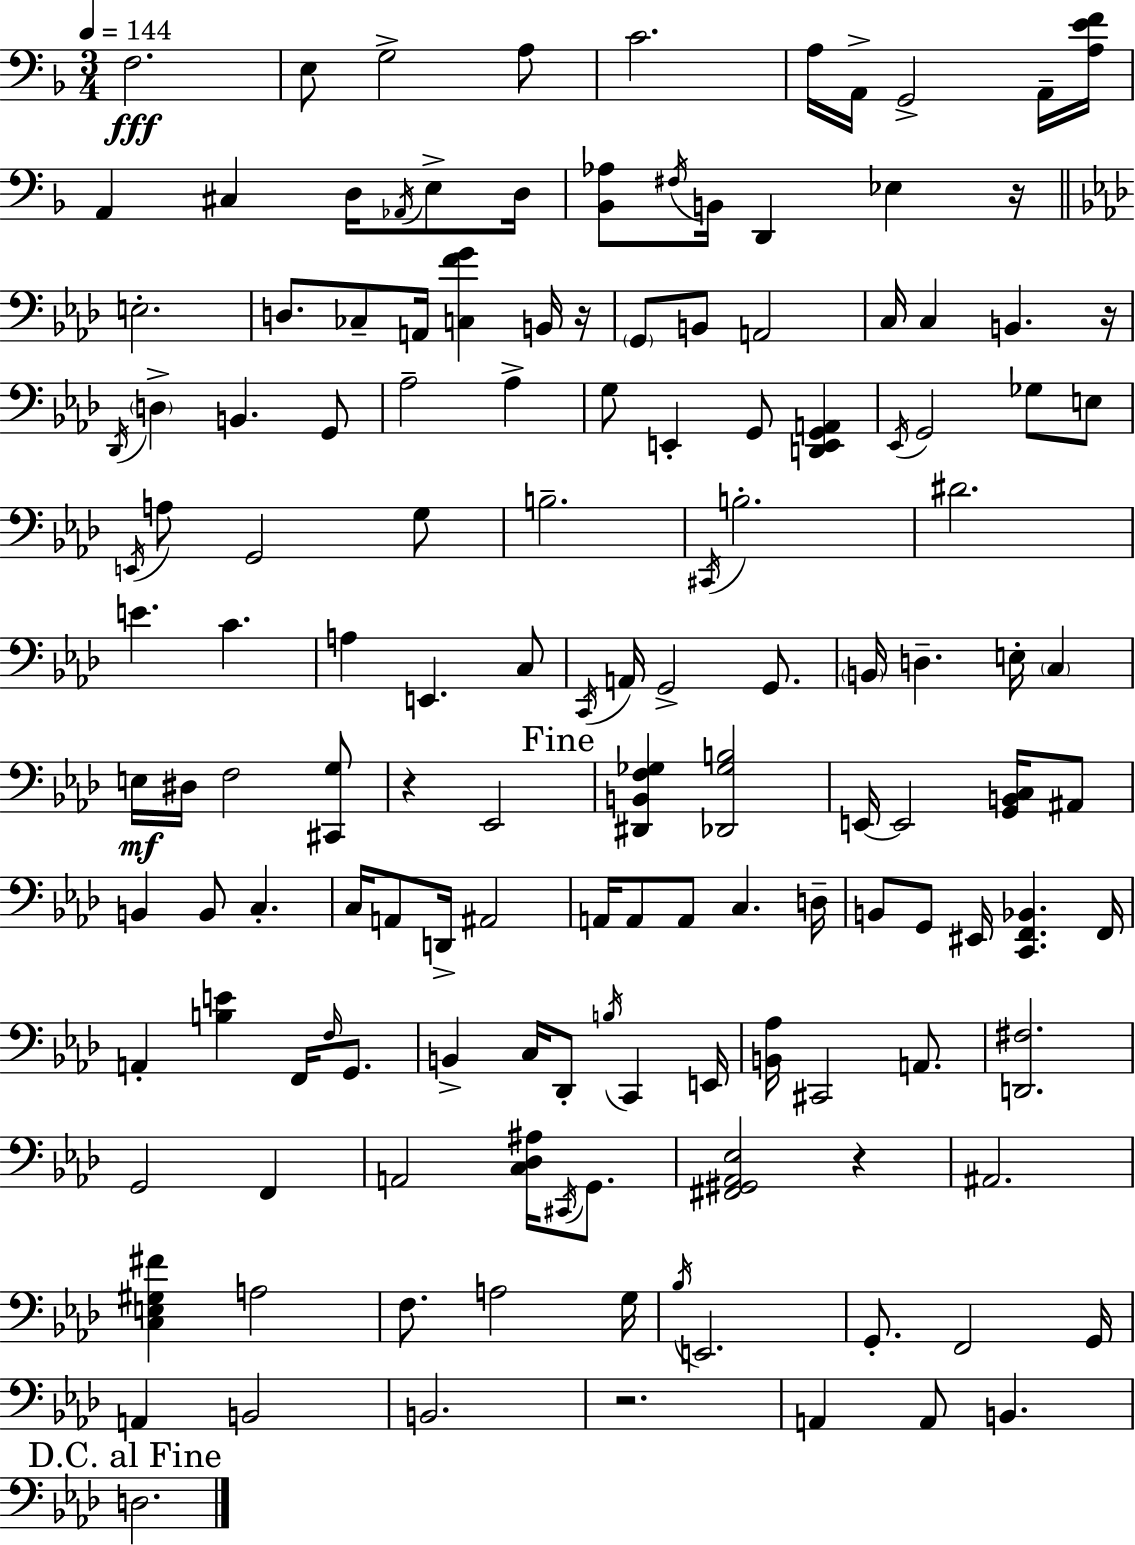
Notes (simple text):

F3/h. E3/e G3/h A3/e C4/h. A3/s A2/s G2/h A2/s [A3,E4,F4]/s A2/q C#3/q D3/s {Ab2/s} E3/e D3/s [Bb2,Ab3]/e {F#3/s} B2/s D2/q Eb3/q R/s E3/h. D3/e. Cb3/e A2/s [C3,F4,G4]/q B2/s R/s G2/e B2/e A2/h C3/s C3/q B2/q. R/s {Db2/s} D3/q B2/q. G2/e Ab3/h Ab3/q G3/e E2/q G2/e [D2,E2,G2,A2]/q {Eb2/s} G2/h Gb3/e E3/e {E2/s} A3/e G2/h G3/e B3/h. {C#2/s} B3/h. D#4/h. E4/q. C4/q. A3/q E2/q. C3/e {C2/s} A2/s G2/h G2/e. B2/s D3/q. E3/s C3/q E3/s D#3/s F3/h [C#2,G3]/e R/q Eb2/h [D#2,B2,F3,Gb3]/q [Db2,Gb3,B3]/h E2/s E2/h [G2,B2,C3]/s A#2/e B2/q B2/e C3/q. C3/s A2/e D2/s A#2/h A2/s A2/e A2/e C3/q. D3/s B2/e G2/e E#2/s [C2,F2,Bb2]/q. F2/s A2/q [B3,E4]/q F2/s {F3/s} G2/e. B2/q C3/s Db2/e {B3/s} C2/q E2/s [B2,Ab3]/s C#2/h A2/e. [D2,F#3]/h. G2/h F2/q A2/h [C3,Db3,A#3]/s {C#2/s} G2/e. [F#2,G#2,Ab2,Eb3]/h R/q A#2/h. [C3,E3,G#3,F#4]/q A3/h F3/e. A3/h G3/s {Bb3/s} E2/h. G2/e. F2/h G2/s A2/q B2/h B2/h. R/h. A2/q A2/e B2/q. D3/h.